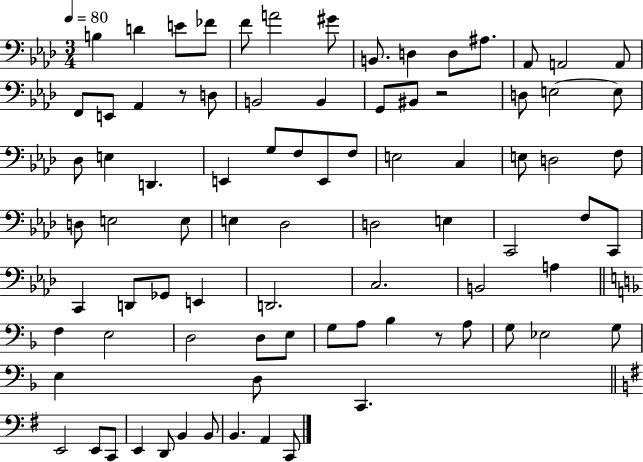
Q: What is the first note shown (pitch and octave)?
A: B3